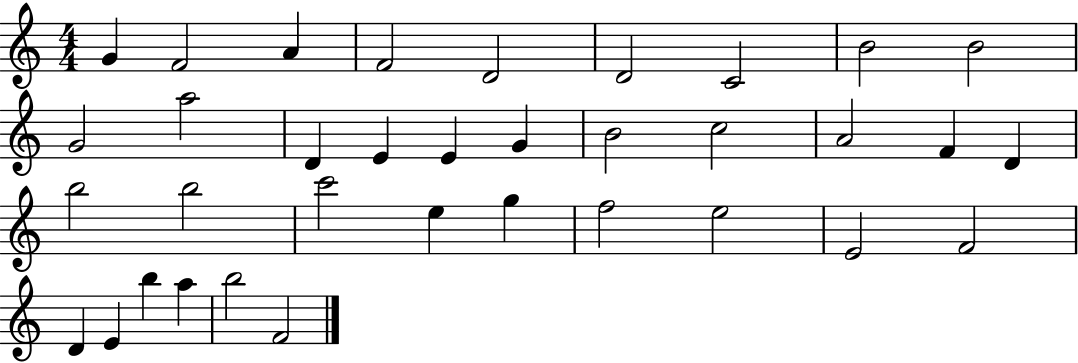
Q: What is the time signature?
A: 4/4